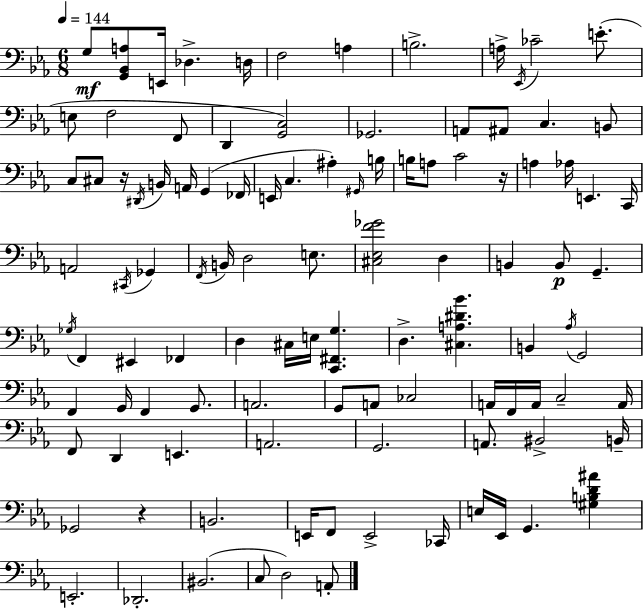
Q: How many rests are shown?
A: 3